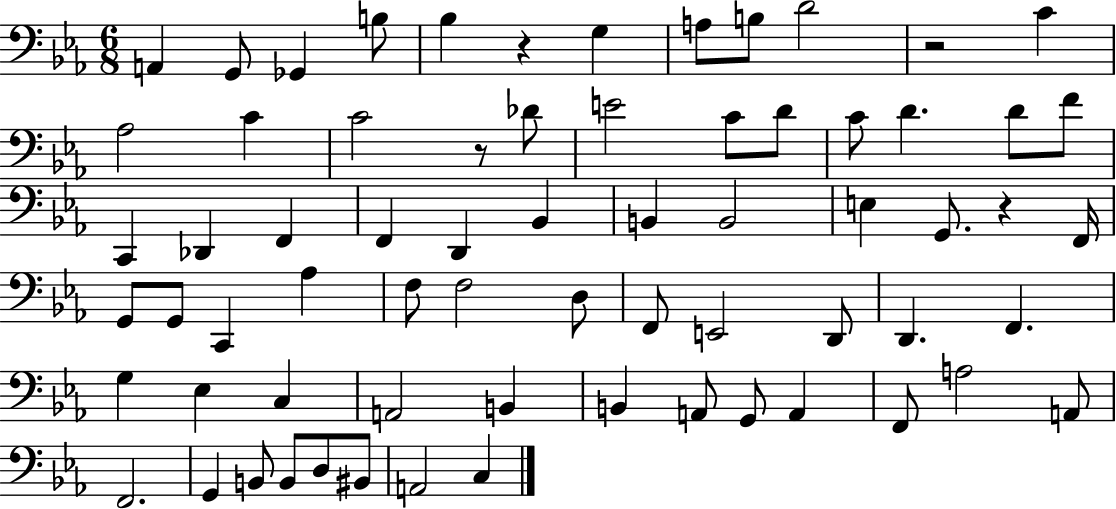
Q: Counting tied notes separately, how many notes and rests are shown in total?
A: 68